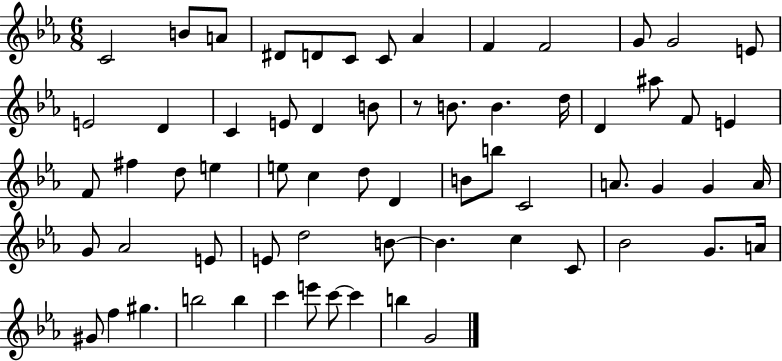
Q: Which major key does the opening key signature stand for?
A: Eb major